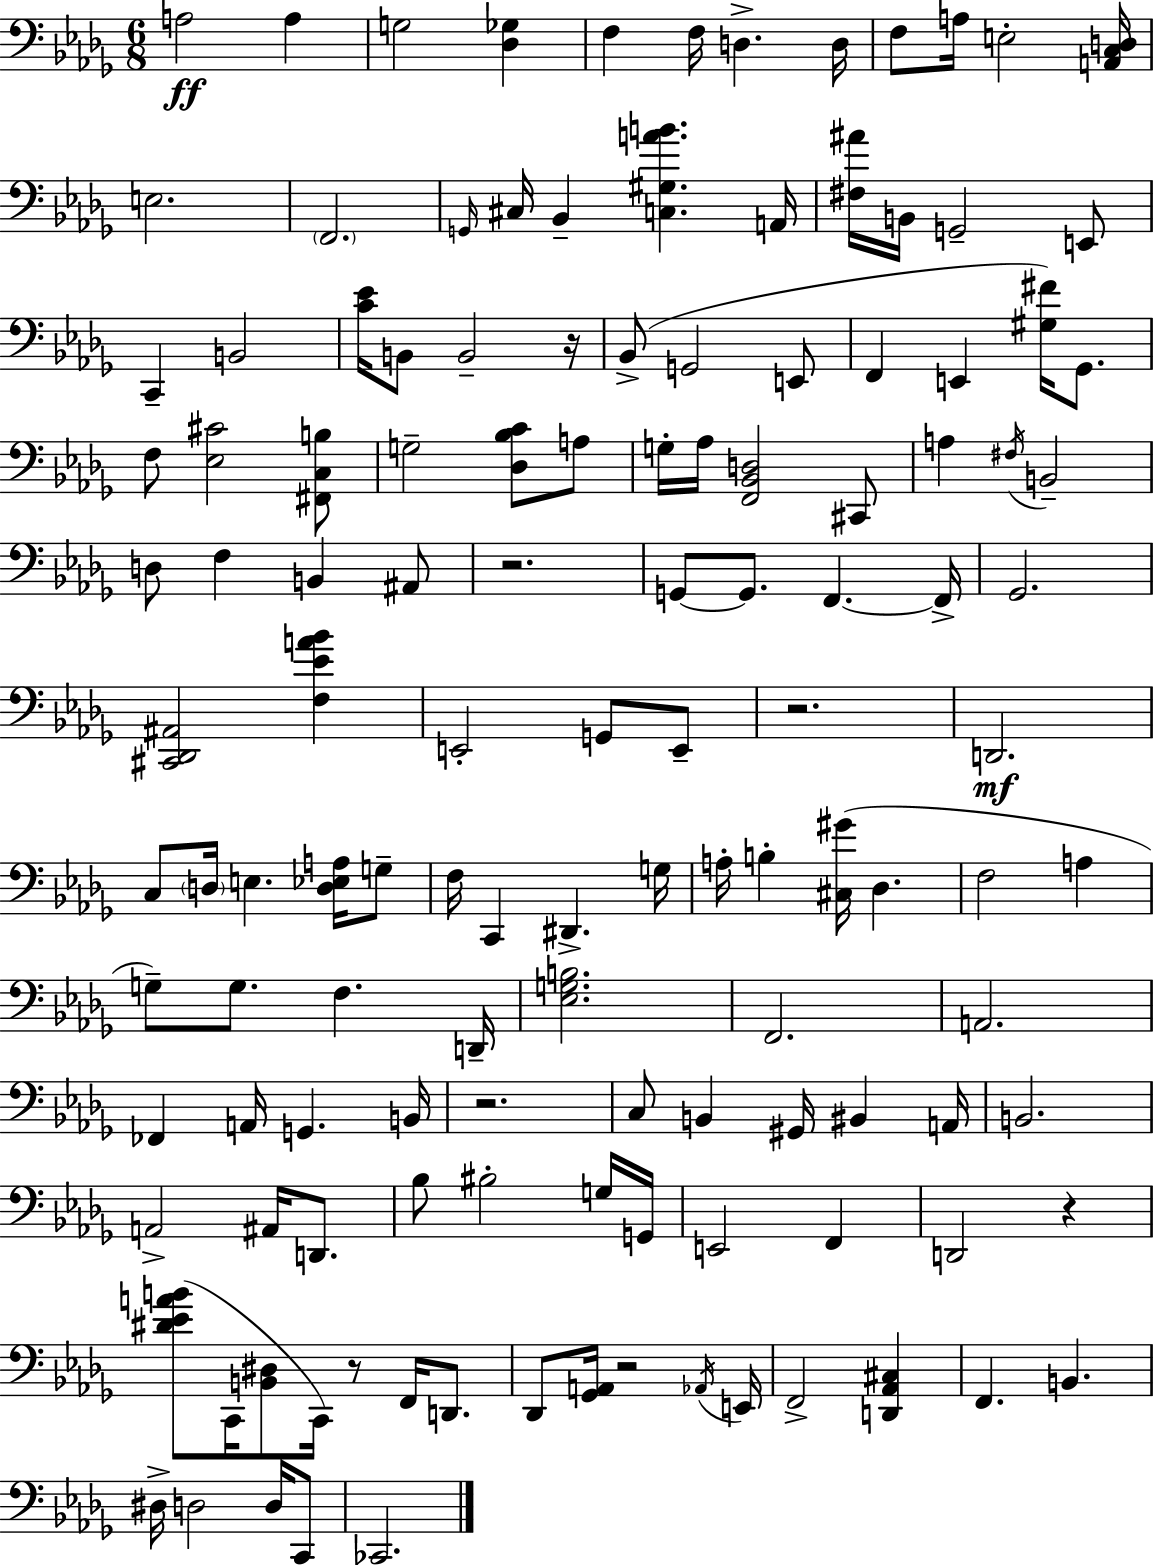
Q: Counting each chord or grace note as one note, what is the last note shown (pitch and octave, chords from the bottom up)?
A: Cb2